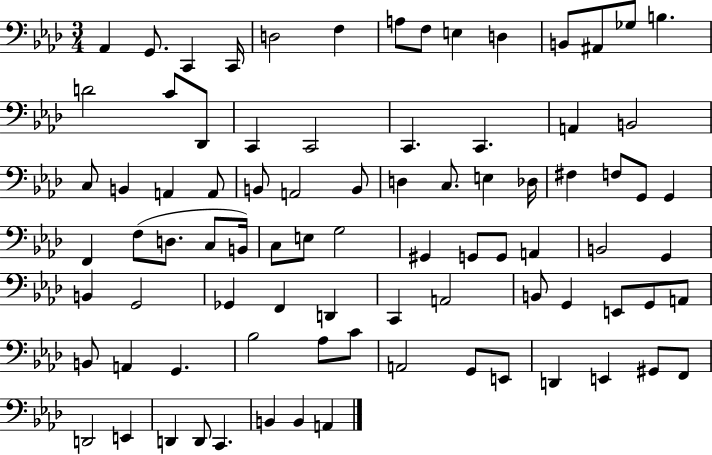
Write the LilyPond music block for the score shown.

{
  \clef bass
  \numericTimeSignature
  \time 3/4
  \key aes \major
  aes,4 g,8. c,4 c,16 | d2 f4 | a8 f8 e4 d4 | b,8 ais,8 ges8 b4. | \break d'2 c'8 des,8 | c,4 c,2 | c,4. c,4. | a,4 b,2 | \break c8 b,4 a,4 a,8 | b,8 a,2 b,8 | d4 c8. e4 des16 | fis4 f8 g,8 g,4 | \break f,4 f8( d8. c8 b,16) | c8 e8 g2 | gis,4 g,8 g,8 a,4 | b,2 g,4 | \break b,4 g,2 | ges,4 f,4 d,4 | c,4 a,2 | b,8 g,4 e,8 g,8 a,8 | \break b,8 a,4 g,4. | bes2 aes8 c'8 | a,2 g,8 e,8 | d,4 e,4 gis,8 f,8 | \break d,2 e,4 | d,4 d,8 c,4. | b,4 b,4 a,4 | \bar "|."
}